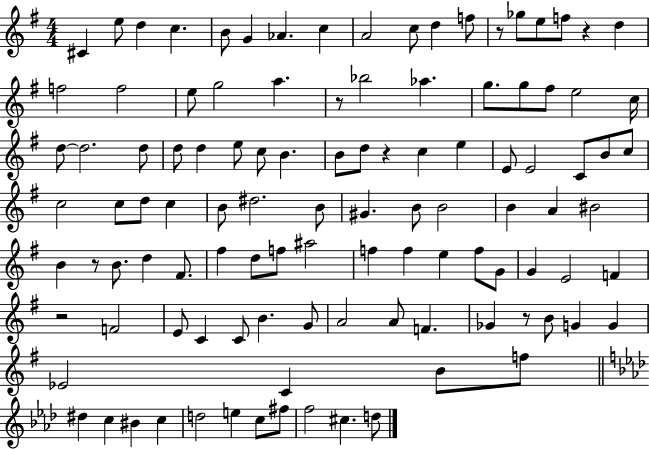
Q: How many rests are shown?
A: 7